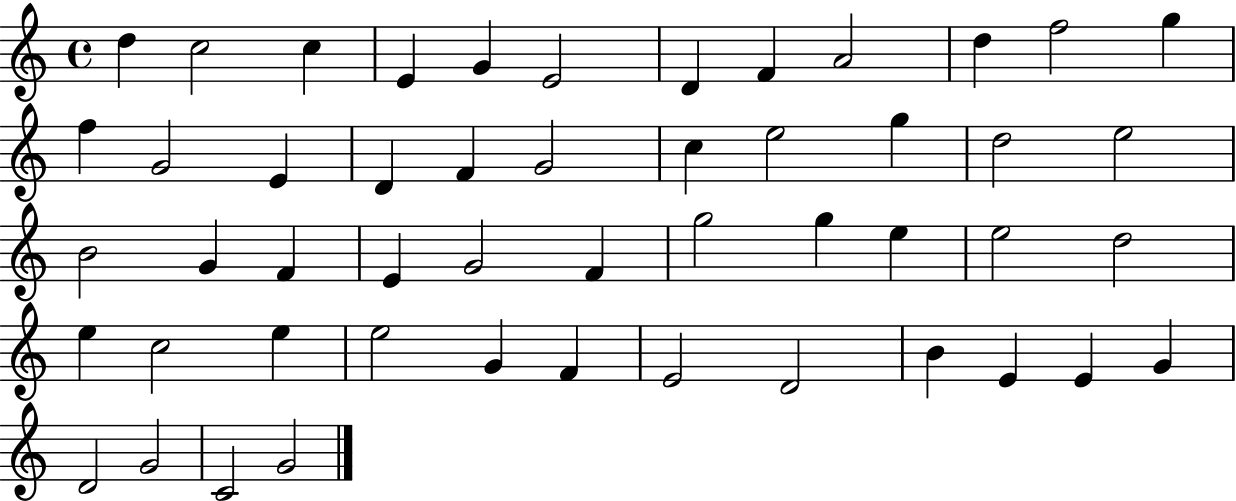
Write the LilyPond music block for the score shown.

{
  \clef treble
  \time 4/4
  \defaultTimeSignature
  \key c \major
  d''4 c''2 c''4 | e'4 g'4 e'2 | d'4 f'4 a'2 | d''4 f''2 g''4 | \break f''4 g'2 e'4 | d'4 f'4 g'2 | c''4 e''2 g''4 | d''2 e''2 | \break b'2 g'4 f'4 | e'4 g'2 f'4 | g''2 g''4 e''4 | e''2 d''2 | \break e''4 c''2 e''4 | e''2 g'4 f'4 | e'2 d'2 | b'4 e'4 e'4 g'4 | \break d'2 g'2 | c'2 g'2 | \bar "|."
}